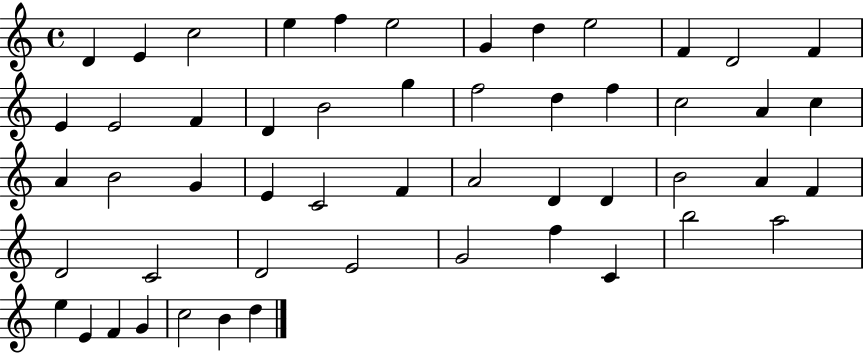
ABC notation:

X:1
T:
M:C
L:1/8
K:C
D2 E2 c4 | e2 f2 e4 | G2 d2 e4 | F2 D4 F2 |
E2 E4 F2 | D2 B4 g2 | f4 d2 f2 | c4 A2 c2 |
A2 B4 G2 | E2 C4 F2 | A4 D2 D2 | B4 A2 F2 |
D4 C4 | D4 E4 | G4 f2 C2 | b4 a4 |
e2 E2 F2 G2 | c4 B2 d2 |]